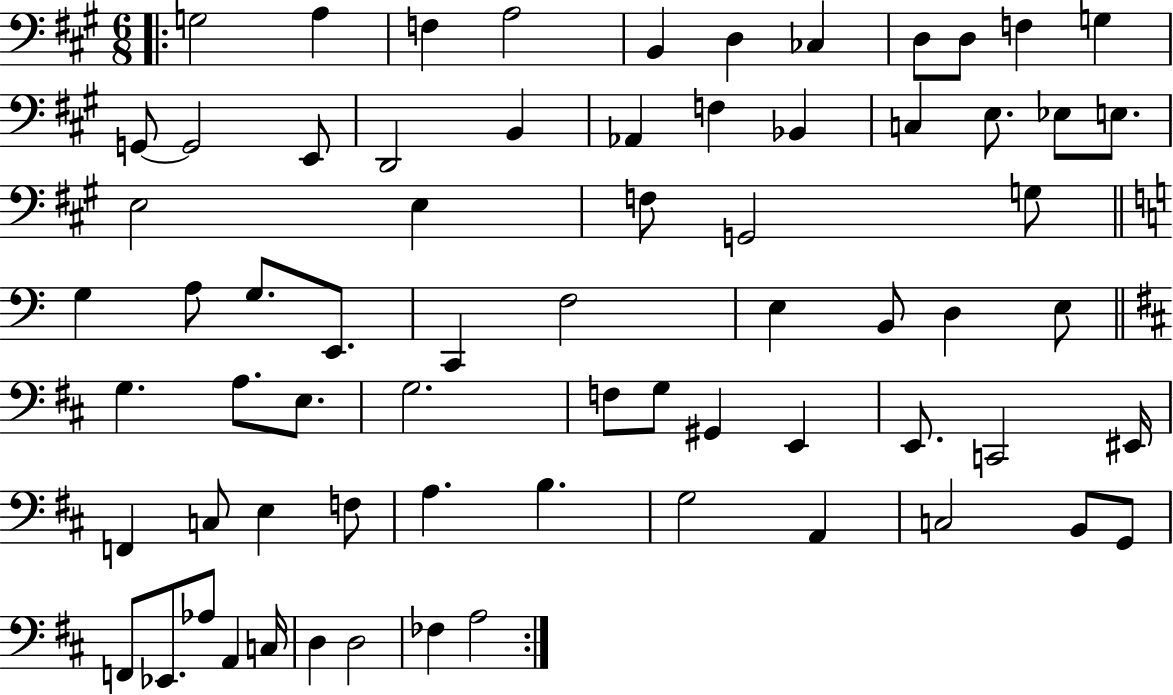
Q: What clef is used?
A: bass